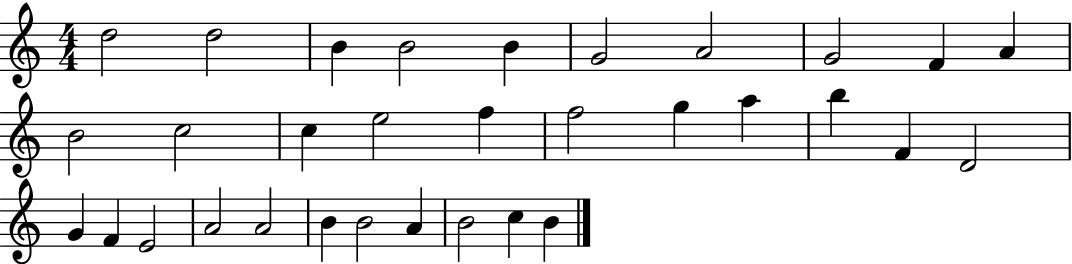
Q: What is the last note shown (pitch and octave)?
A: B4